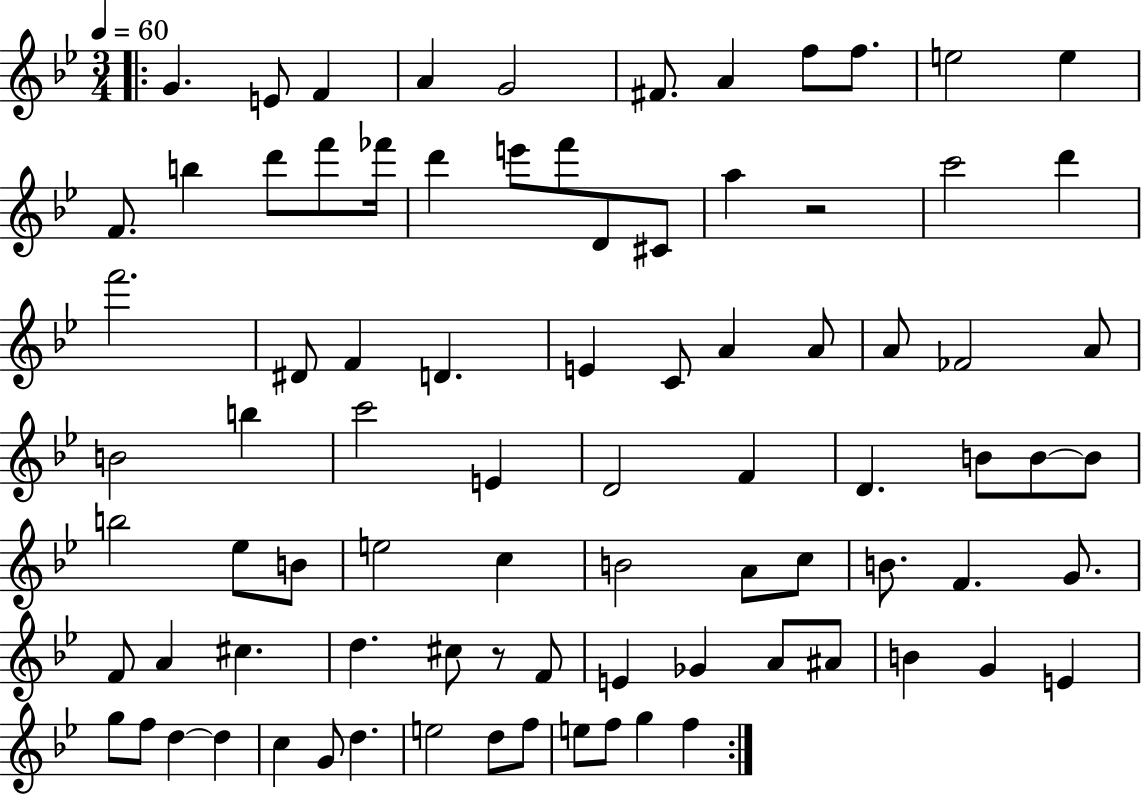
G4/q. E4/e F4/q A4/q G4/h F#4/e. A4/q F5/e F5/e. E5/h E5/q F4/e. B5/q D6/e F6/e Fb6/s D6/q E6/e F6/e D4/e C#4/e A5/q R/h C6/h D6/q F6/h. D#4/e F4/q D4/q. E4/q C4/e A4/q A4/e A4/e Fb4/h A4/e B4/h B5/q C6/h E4/q D4/h F4/q D4/q. B4/e B4/e B4/e B5/h Eb5/e B4/e E5/h C5/q B4/h A4/e C5/e B4/e. F4/q. G4/e. F4/e A4/q C#5/q. D5/q. C#5/e R/e F4/e E4/q Gb4/q A4/e A#4/e B4/q G4/q E4/q G5/e F5/e D5/q D5/q C5/q G4/e D5/q. E5/h D5/e F5/e E5/e F5/e G5/q F5/q